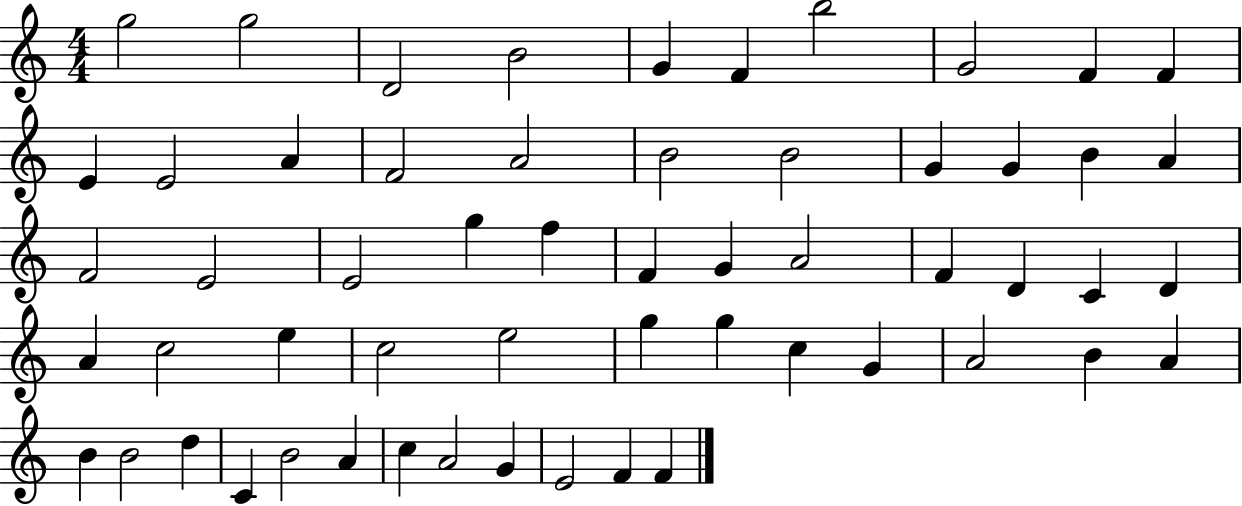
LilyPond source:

{
  \clef treble
  \numericTimeSignature
  \time 4/4
  \key c \major
  g''2 g''2 | d'2 b'2 | g'4 f'4 b''2 | g'2 f'4 f'4 | \break e'4 e'2 a'4 | f'2 a'2 | b'2 b'2 | g'4 g'4 b'4 a'4 | \break f'2 e'2 | e'2 g''4 f''4 | f'4 g'4 a'2 | f'4 d'4 c'4 d'4 | \break a'4 c''2 e''4 | c''2 e''2 | g''4 g''4 c''4 g'4 | a'2 b'4 a'4 | \break b'4 b'2 d''4 | c'4 b'2 a'4 | c''4 a'2 g'4 | e'2 f'4 f'4 | \break \bar "|."
}